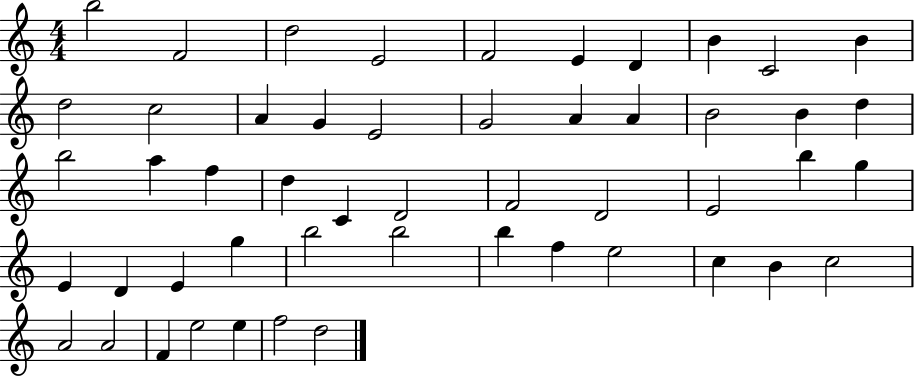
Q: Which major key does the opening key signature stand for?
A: C major